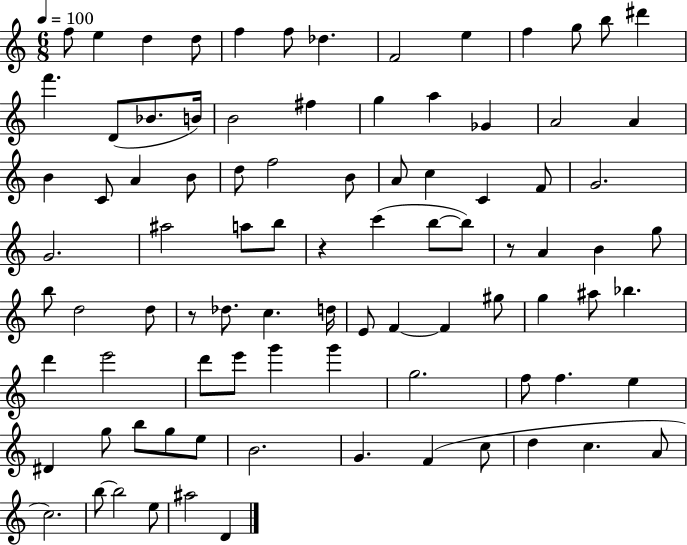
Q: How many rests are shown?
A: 3